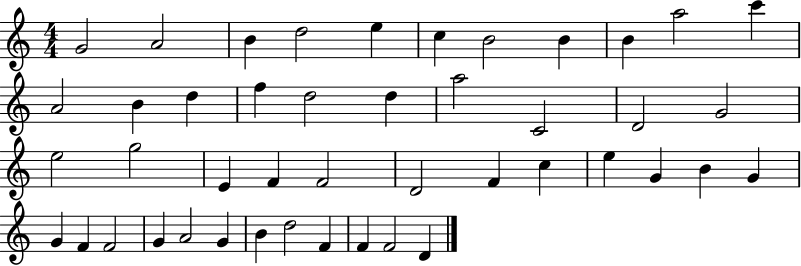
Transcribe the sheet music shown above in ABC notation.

X:1
T:
M:4/4
L:1/8
K:C
G4 A4 | B2 d4 e2 | c2 B4 B2 | B2 a4 c'2 |
A4 B2 d2 | f2 d4 d2 | a4 C4 | D4 G4 |
e4 g4 | E2 F2 F4 | D4 F2 c2 | e2 G2 B2 G2 |
G2 F2 F4 | G2 A4 G2 | B2 d4 F2 | F2 F4 D2 |]